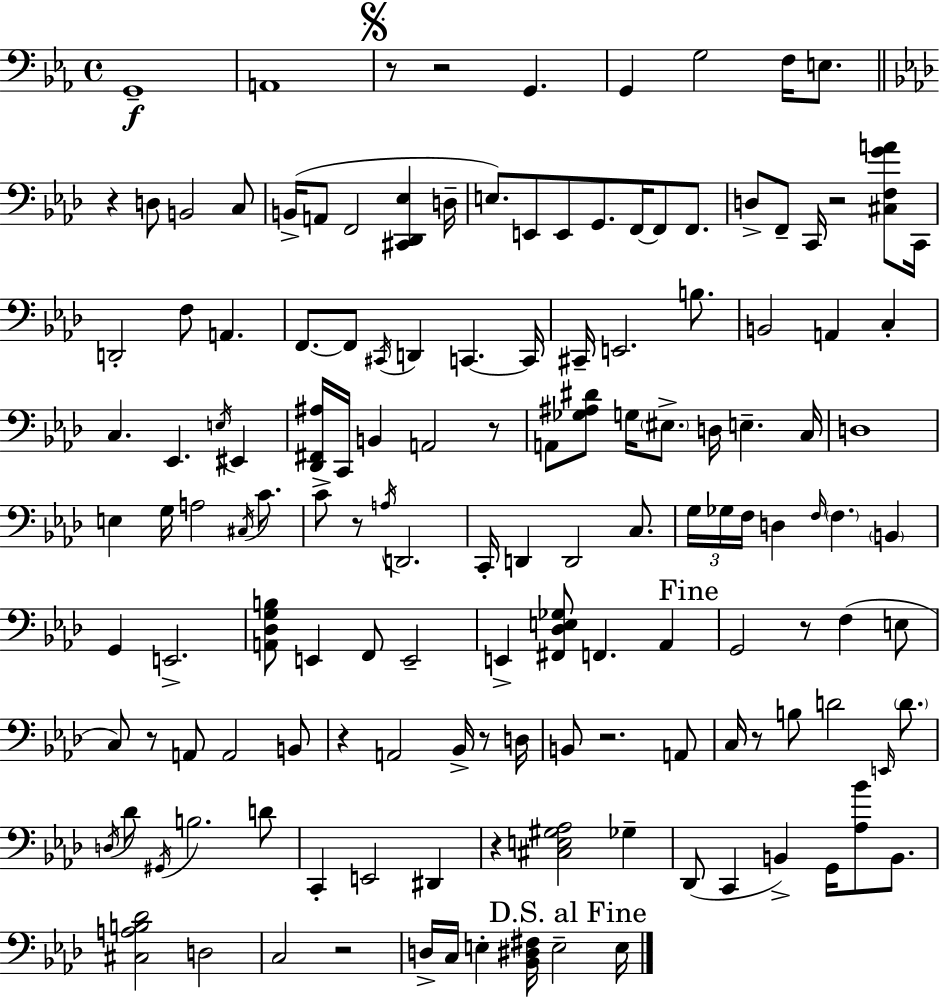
G2/w A2/w R/e R/h G2/q. G2/q G3/h F3/s E3/e. R/q D3/e B2/h C3/e B2/s A2/e F2/h [C#2,Db2,Eb3]/q D3/s E3/e. E2/e E2/e G2/e. F2/s F2/e F2/e. D3/e F2/e C2/s R/h [C#3,F3,G4,A4]/e C2/s D2/h F3/e A2/q. F2/e. F2/e {C#2/s} D2/q C2/q. C2/s C#2/s E2/h. B3/e. B2/h A2/q C3/q C3/q. Eb2/q. {E3/s} E#2/q [Db2,F#2,A#3]/s C2/s B2/q A2/h R/e A2/e [Gb3,A#3,D#4]/e G3/s E#3/e. D3/s E3/q. C3/s D3/w E3/q G3/s A3/h {C#3/s} C4/e. C4/e R/e {A3/s} D2/h. C2/s D2/q D2/h C3/e. 3(G3/s Gb3/s F3/s) D3/q {F3/s} F3/q. B2/q G2/q E2/h. [A2,Db3,G3,B3]/e E2/q F2/e E2/h E2/q [F#2,Db3,E3,Gb3]/e F2/q. Ab2/q G2/h R/e F3/q E3/e C3/e R/e A2/e A2/h B2/e R/q A2/h Bb2/s R/e D3/s B2/e R/h. A2/e C3/s R/e B3/e D4/h {E2/s} D4/e. {D3/s} Db4/e {G#2/s} B3/h. D4/e C2/q E2/h D#2/q R/q [C#3,E3,G#3,Ab3]/h Gb3/q Db2/e C2/q B2/q G2/s [Ab3,Bb4]/e B2/e. [C#3,A3,B3,Db4]/h D3/h C3/h R/h D3/s C3/s E3/q [Bb2,D#3,F#3]/s E3/h E3/s